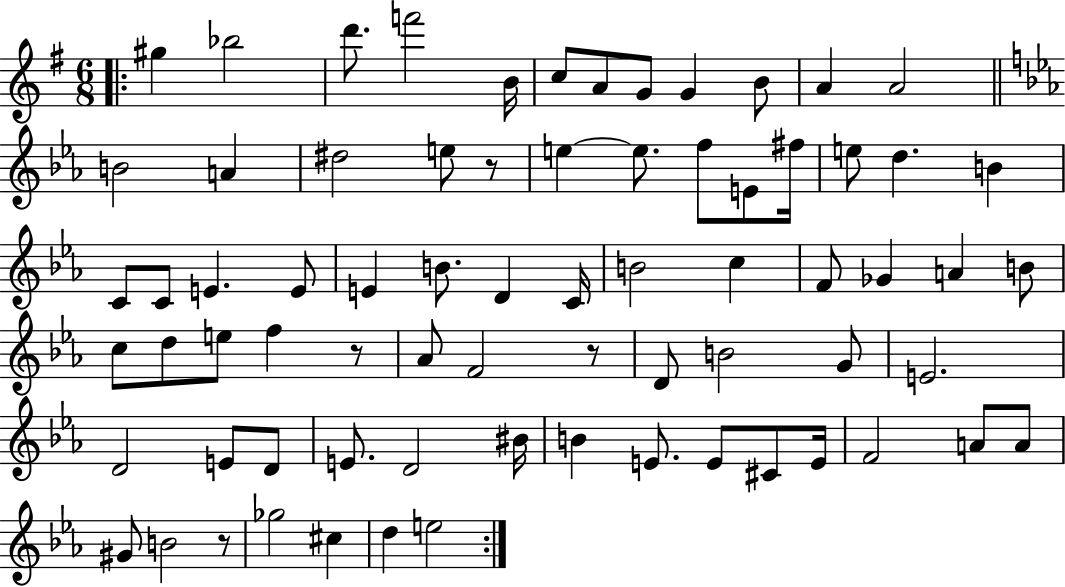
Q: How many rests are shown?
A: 4